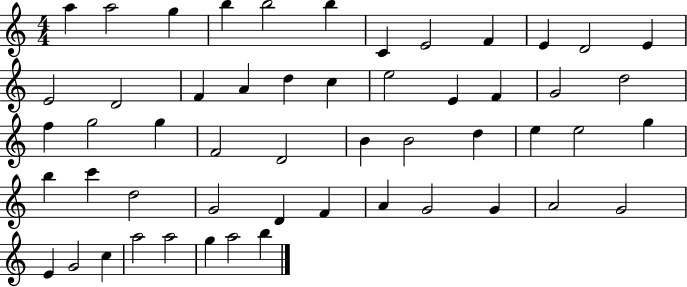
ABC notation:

X:1
T:
M:4/4
L:1/8
K:C
a2 a4 g2 | b2 b4 b2 | C2 E4 F2 | E2 D4 E2 |
E4 D4 | F2 A2 d2 c2 | e4 E2 F2 | G4 d4 |
f2 g4 g2 | F4 D4 | B2 B4 d2 | e2 e4 g2 |
b2 c'2 d4 | G4 D2 F2 | A2 G4 G2 | A4 G4 |
E2 G4 c2 | a4 a4 | g2 a4 b2 |]